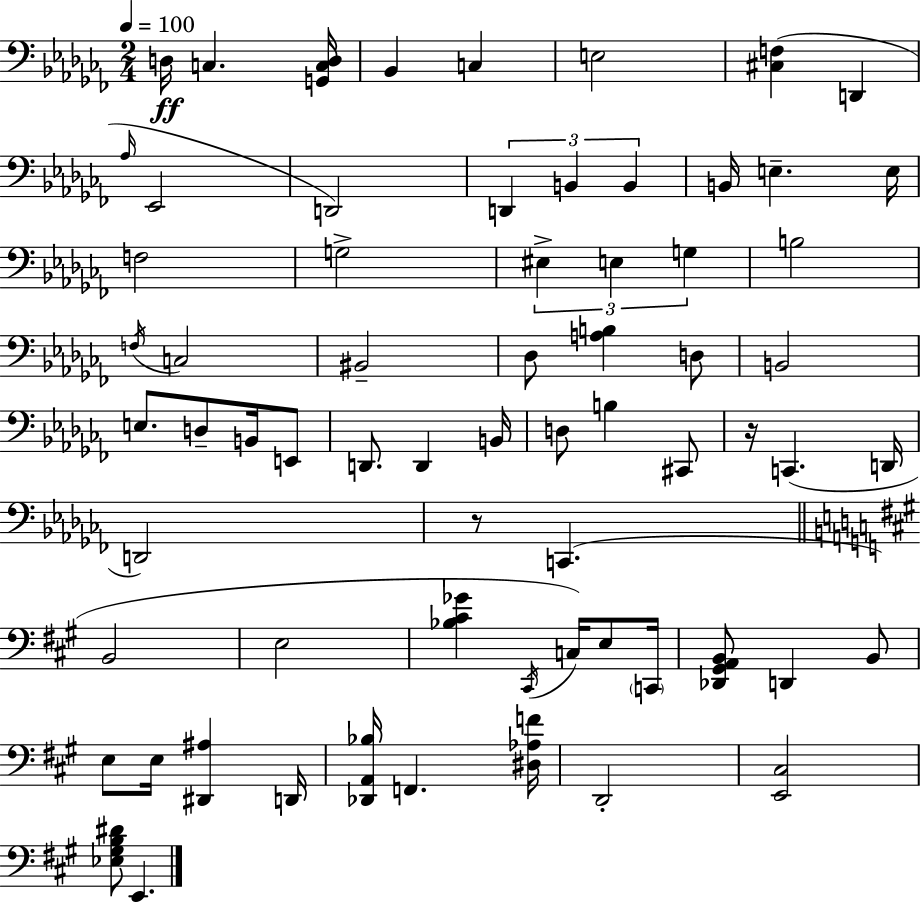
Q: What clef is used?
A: bass